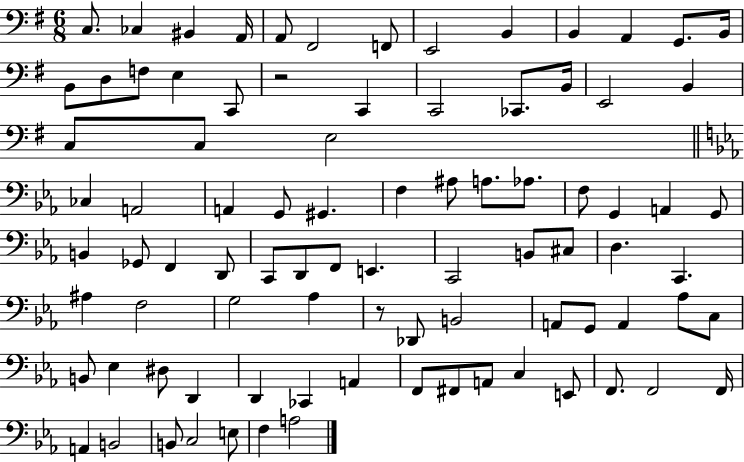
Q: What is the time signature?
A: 6/8